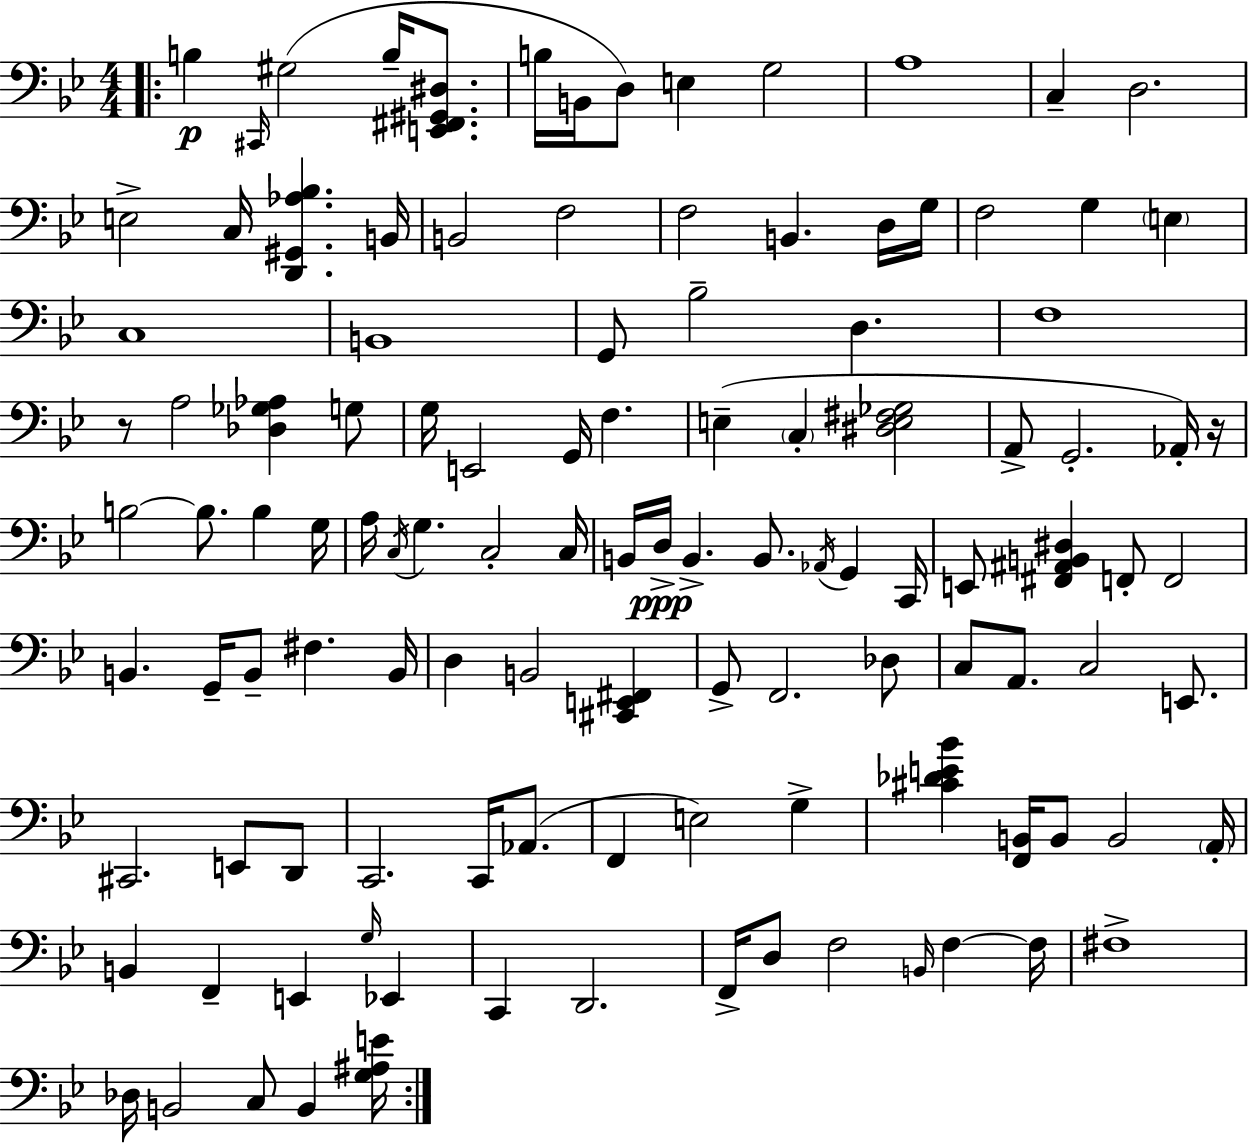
B3/q {C#2/s} G#3/h B3/s [E2,F#2,G#2,D#3]/e. B3/s B2/s D3/e E3/q G3/h A3/w C3/q D3/h. E3/h C3/s [D2,G#2,Ab3,Bb3]/q. B2/s B2/h F3/h F3/h B2/q. D3/s G3/s F3/h G3/q E3/q C3/w B2/w G2/e Bb3/h D3/q. F3/w R/e A3/h [Db3,Gb3,Ab3]/q G3/e G3/s E2/h G2/s F3/q. E3/q C3/q [D#3,E3,F#3,Gb3]/h A2/e G2/h. Ab2/s R/s B3/h B3/e. B3/q G3/s A3/s {C3/s} G3/q. C3/h C3/s B2/s D3/s B2/q. B2/e. {Ab2/s} G2/q C2/s E2/e [F#2,A#2,B2,D#3]/q F2/e F2/h B2/q. G2/s B2/e F#3/q. B2/s D3/q B2/h [C#2,E2,F#2]/q G2/e F2/h. Db3/e C3/e A2/e. C3/h E2/e. C#2/h. E2/e D2/e C2/h. C2/s Ab2/e. F2/q E3/h G3/q [C#4,Db4,E4,Bb4]/q [F2,B2]/s B2/e B2/h A2/s B2/q F2/q E2/q {G3/s} Eb2/q C2/q D2/h. F2/s D3/e F3/h {B2/s} F3/q F3/s F#3/w Db3/s B2/h C3/e B2/q [G3,A#3,E4]/s